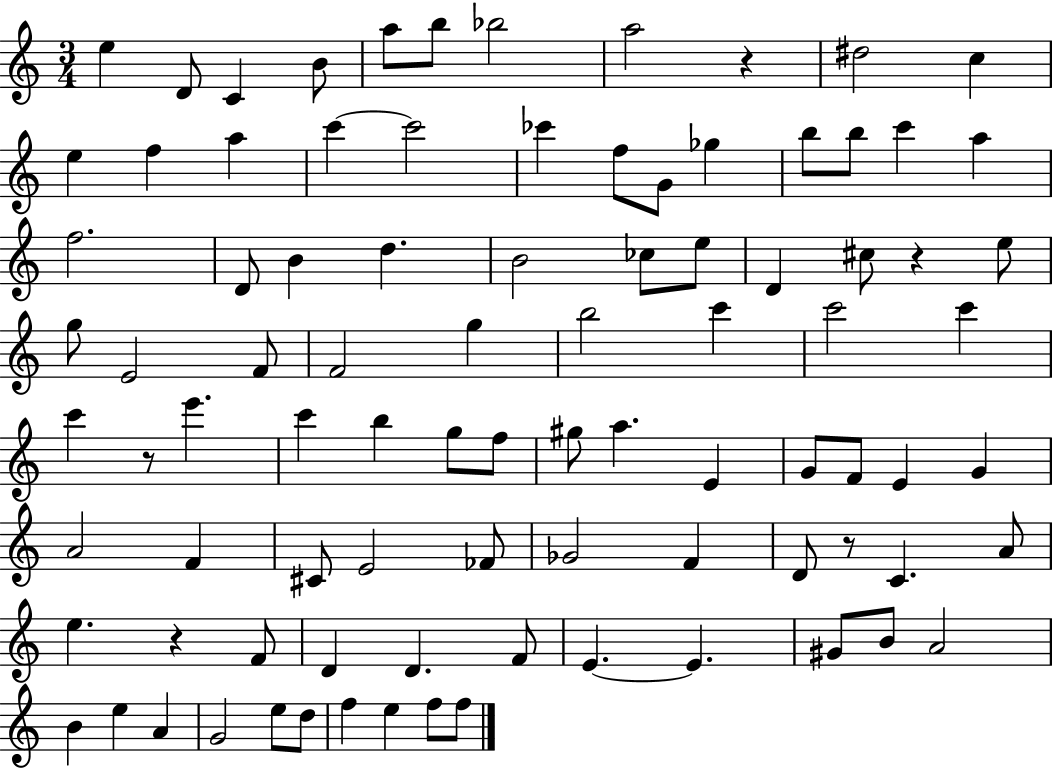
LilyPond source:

{
  \clef treble
  \numericTimeSignature
  \time 3/4
  \key c \major
  e''4 d'8 c'4 b'8 | a''8 b''8 bes''2 | a''2 r4 | dis''2 c''4 | \break e''4 f''4 a''4 | c'''4~ c'''2 | ces'''4 f''8 g'8 ges''4 | b''8 b''8 c'''4 a''4 | \break f''2. | d'8 b'4 d''4. | b'2 ces''8 e''8 | d'4 cis''8 r4 e''8 | \break g''8 e'2 f'8 | f'2 g''4 | b''2 c'''4 | c'''2 c'''4 | \break c'''4 r8 e'''4. | c'''4 b''4 g''8 f''8 | gis''8 a''4. e'4 | g'8 f'8 e'4 g'4 | \break a'2 f'4 | cis'8 e'2 fes'8 | ges'2 f'4 | d'8 r8 c'4. a'8 | \break e''4. r4 f'8 | d'4 d'4. f'8 | e'4.~ e'4. | gis'8 b'8 a'2 | \break b'4 e''4 a'4 | g'2 e''8 d''8 | f''4 e''4 f''8 f''8 | \bar "|."
}